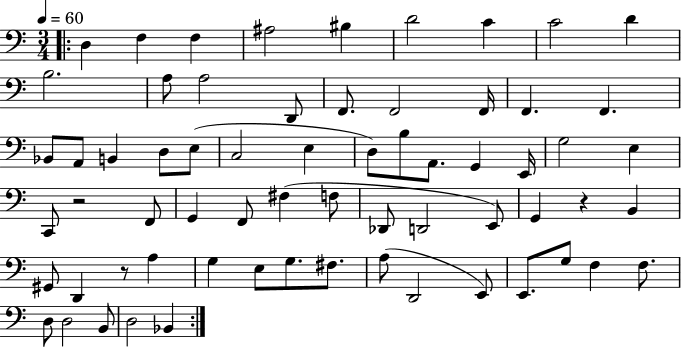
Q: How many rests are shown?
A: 3